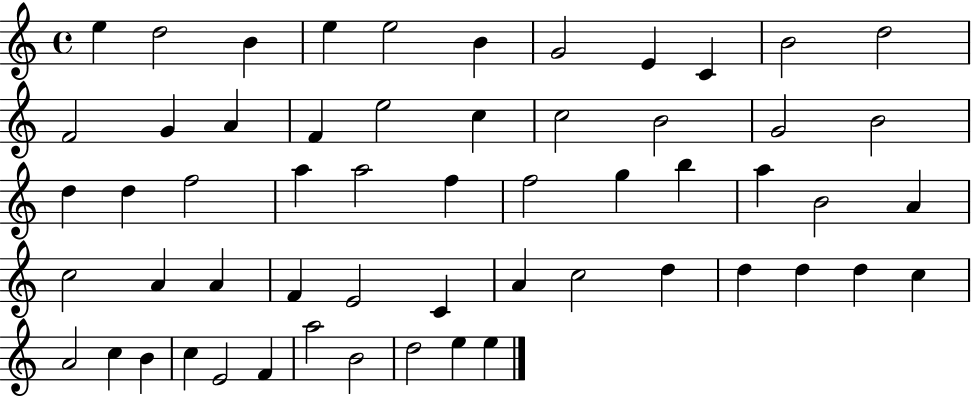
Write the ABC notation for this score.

X:1
T:
M:C
L:1/8
K:C
e2 d4 B2 | e2 e4 B2 | G4 E2 C2 | B4 d4 |
F4 G2 A2 | F2 e4 c2 | c4 B4 | G4 B4 |
d2 d2 f4 | a2 a4 f2 | f4 g2 b2 | a2 B4 A2 |
c4 A2 A2 | F2 E4 C2 | A2 c4 d2 | d2 d2 d2 c2 |
A4 c2 B2 | c2 E4 F2 | a4 B4 | d4 e2 e2 |]